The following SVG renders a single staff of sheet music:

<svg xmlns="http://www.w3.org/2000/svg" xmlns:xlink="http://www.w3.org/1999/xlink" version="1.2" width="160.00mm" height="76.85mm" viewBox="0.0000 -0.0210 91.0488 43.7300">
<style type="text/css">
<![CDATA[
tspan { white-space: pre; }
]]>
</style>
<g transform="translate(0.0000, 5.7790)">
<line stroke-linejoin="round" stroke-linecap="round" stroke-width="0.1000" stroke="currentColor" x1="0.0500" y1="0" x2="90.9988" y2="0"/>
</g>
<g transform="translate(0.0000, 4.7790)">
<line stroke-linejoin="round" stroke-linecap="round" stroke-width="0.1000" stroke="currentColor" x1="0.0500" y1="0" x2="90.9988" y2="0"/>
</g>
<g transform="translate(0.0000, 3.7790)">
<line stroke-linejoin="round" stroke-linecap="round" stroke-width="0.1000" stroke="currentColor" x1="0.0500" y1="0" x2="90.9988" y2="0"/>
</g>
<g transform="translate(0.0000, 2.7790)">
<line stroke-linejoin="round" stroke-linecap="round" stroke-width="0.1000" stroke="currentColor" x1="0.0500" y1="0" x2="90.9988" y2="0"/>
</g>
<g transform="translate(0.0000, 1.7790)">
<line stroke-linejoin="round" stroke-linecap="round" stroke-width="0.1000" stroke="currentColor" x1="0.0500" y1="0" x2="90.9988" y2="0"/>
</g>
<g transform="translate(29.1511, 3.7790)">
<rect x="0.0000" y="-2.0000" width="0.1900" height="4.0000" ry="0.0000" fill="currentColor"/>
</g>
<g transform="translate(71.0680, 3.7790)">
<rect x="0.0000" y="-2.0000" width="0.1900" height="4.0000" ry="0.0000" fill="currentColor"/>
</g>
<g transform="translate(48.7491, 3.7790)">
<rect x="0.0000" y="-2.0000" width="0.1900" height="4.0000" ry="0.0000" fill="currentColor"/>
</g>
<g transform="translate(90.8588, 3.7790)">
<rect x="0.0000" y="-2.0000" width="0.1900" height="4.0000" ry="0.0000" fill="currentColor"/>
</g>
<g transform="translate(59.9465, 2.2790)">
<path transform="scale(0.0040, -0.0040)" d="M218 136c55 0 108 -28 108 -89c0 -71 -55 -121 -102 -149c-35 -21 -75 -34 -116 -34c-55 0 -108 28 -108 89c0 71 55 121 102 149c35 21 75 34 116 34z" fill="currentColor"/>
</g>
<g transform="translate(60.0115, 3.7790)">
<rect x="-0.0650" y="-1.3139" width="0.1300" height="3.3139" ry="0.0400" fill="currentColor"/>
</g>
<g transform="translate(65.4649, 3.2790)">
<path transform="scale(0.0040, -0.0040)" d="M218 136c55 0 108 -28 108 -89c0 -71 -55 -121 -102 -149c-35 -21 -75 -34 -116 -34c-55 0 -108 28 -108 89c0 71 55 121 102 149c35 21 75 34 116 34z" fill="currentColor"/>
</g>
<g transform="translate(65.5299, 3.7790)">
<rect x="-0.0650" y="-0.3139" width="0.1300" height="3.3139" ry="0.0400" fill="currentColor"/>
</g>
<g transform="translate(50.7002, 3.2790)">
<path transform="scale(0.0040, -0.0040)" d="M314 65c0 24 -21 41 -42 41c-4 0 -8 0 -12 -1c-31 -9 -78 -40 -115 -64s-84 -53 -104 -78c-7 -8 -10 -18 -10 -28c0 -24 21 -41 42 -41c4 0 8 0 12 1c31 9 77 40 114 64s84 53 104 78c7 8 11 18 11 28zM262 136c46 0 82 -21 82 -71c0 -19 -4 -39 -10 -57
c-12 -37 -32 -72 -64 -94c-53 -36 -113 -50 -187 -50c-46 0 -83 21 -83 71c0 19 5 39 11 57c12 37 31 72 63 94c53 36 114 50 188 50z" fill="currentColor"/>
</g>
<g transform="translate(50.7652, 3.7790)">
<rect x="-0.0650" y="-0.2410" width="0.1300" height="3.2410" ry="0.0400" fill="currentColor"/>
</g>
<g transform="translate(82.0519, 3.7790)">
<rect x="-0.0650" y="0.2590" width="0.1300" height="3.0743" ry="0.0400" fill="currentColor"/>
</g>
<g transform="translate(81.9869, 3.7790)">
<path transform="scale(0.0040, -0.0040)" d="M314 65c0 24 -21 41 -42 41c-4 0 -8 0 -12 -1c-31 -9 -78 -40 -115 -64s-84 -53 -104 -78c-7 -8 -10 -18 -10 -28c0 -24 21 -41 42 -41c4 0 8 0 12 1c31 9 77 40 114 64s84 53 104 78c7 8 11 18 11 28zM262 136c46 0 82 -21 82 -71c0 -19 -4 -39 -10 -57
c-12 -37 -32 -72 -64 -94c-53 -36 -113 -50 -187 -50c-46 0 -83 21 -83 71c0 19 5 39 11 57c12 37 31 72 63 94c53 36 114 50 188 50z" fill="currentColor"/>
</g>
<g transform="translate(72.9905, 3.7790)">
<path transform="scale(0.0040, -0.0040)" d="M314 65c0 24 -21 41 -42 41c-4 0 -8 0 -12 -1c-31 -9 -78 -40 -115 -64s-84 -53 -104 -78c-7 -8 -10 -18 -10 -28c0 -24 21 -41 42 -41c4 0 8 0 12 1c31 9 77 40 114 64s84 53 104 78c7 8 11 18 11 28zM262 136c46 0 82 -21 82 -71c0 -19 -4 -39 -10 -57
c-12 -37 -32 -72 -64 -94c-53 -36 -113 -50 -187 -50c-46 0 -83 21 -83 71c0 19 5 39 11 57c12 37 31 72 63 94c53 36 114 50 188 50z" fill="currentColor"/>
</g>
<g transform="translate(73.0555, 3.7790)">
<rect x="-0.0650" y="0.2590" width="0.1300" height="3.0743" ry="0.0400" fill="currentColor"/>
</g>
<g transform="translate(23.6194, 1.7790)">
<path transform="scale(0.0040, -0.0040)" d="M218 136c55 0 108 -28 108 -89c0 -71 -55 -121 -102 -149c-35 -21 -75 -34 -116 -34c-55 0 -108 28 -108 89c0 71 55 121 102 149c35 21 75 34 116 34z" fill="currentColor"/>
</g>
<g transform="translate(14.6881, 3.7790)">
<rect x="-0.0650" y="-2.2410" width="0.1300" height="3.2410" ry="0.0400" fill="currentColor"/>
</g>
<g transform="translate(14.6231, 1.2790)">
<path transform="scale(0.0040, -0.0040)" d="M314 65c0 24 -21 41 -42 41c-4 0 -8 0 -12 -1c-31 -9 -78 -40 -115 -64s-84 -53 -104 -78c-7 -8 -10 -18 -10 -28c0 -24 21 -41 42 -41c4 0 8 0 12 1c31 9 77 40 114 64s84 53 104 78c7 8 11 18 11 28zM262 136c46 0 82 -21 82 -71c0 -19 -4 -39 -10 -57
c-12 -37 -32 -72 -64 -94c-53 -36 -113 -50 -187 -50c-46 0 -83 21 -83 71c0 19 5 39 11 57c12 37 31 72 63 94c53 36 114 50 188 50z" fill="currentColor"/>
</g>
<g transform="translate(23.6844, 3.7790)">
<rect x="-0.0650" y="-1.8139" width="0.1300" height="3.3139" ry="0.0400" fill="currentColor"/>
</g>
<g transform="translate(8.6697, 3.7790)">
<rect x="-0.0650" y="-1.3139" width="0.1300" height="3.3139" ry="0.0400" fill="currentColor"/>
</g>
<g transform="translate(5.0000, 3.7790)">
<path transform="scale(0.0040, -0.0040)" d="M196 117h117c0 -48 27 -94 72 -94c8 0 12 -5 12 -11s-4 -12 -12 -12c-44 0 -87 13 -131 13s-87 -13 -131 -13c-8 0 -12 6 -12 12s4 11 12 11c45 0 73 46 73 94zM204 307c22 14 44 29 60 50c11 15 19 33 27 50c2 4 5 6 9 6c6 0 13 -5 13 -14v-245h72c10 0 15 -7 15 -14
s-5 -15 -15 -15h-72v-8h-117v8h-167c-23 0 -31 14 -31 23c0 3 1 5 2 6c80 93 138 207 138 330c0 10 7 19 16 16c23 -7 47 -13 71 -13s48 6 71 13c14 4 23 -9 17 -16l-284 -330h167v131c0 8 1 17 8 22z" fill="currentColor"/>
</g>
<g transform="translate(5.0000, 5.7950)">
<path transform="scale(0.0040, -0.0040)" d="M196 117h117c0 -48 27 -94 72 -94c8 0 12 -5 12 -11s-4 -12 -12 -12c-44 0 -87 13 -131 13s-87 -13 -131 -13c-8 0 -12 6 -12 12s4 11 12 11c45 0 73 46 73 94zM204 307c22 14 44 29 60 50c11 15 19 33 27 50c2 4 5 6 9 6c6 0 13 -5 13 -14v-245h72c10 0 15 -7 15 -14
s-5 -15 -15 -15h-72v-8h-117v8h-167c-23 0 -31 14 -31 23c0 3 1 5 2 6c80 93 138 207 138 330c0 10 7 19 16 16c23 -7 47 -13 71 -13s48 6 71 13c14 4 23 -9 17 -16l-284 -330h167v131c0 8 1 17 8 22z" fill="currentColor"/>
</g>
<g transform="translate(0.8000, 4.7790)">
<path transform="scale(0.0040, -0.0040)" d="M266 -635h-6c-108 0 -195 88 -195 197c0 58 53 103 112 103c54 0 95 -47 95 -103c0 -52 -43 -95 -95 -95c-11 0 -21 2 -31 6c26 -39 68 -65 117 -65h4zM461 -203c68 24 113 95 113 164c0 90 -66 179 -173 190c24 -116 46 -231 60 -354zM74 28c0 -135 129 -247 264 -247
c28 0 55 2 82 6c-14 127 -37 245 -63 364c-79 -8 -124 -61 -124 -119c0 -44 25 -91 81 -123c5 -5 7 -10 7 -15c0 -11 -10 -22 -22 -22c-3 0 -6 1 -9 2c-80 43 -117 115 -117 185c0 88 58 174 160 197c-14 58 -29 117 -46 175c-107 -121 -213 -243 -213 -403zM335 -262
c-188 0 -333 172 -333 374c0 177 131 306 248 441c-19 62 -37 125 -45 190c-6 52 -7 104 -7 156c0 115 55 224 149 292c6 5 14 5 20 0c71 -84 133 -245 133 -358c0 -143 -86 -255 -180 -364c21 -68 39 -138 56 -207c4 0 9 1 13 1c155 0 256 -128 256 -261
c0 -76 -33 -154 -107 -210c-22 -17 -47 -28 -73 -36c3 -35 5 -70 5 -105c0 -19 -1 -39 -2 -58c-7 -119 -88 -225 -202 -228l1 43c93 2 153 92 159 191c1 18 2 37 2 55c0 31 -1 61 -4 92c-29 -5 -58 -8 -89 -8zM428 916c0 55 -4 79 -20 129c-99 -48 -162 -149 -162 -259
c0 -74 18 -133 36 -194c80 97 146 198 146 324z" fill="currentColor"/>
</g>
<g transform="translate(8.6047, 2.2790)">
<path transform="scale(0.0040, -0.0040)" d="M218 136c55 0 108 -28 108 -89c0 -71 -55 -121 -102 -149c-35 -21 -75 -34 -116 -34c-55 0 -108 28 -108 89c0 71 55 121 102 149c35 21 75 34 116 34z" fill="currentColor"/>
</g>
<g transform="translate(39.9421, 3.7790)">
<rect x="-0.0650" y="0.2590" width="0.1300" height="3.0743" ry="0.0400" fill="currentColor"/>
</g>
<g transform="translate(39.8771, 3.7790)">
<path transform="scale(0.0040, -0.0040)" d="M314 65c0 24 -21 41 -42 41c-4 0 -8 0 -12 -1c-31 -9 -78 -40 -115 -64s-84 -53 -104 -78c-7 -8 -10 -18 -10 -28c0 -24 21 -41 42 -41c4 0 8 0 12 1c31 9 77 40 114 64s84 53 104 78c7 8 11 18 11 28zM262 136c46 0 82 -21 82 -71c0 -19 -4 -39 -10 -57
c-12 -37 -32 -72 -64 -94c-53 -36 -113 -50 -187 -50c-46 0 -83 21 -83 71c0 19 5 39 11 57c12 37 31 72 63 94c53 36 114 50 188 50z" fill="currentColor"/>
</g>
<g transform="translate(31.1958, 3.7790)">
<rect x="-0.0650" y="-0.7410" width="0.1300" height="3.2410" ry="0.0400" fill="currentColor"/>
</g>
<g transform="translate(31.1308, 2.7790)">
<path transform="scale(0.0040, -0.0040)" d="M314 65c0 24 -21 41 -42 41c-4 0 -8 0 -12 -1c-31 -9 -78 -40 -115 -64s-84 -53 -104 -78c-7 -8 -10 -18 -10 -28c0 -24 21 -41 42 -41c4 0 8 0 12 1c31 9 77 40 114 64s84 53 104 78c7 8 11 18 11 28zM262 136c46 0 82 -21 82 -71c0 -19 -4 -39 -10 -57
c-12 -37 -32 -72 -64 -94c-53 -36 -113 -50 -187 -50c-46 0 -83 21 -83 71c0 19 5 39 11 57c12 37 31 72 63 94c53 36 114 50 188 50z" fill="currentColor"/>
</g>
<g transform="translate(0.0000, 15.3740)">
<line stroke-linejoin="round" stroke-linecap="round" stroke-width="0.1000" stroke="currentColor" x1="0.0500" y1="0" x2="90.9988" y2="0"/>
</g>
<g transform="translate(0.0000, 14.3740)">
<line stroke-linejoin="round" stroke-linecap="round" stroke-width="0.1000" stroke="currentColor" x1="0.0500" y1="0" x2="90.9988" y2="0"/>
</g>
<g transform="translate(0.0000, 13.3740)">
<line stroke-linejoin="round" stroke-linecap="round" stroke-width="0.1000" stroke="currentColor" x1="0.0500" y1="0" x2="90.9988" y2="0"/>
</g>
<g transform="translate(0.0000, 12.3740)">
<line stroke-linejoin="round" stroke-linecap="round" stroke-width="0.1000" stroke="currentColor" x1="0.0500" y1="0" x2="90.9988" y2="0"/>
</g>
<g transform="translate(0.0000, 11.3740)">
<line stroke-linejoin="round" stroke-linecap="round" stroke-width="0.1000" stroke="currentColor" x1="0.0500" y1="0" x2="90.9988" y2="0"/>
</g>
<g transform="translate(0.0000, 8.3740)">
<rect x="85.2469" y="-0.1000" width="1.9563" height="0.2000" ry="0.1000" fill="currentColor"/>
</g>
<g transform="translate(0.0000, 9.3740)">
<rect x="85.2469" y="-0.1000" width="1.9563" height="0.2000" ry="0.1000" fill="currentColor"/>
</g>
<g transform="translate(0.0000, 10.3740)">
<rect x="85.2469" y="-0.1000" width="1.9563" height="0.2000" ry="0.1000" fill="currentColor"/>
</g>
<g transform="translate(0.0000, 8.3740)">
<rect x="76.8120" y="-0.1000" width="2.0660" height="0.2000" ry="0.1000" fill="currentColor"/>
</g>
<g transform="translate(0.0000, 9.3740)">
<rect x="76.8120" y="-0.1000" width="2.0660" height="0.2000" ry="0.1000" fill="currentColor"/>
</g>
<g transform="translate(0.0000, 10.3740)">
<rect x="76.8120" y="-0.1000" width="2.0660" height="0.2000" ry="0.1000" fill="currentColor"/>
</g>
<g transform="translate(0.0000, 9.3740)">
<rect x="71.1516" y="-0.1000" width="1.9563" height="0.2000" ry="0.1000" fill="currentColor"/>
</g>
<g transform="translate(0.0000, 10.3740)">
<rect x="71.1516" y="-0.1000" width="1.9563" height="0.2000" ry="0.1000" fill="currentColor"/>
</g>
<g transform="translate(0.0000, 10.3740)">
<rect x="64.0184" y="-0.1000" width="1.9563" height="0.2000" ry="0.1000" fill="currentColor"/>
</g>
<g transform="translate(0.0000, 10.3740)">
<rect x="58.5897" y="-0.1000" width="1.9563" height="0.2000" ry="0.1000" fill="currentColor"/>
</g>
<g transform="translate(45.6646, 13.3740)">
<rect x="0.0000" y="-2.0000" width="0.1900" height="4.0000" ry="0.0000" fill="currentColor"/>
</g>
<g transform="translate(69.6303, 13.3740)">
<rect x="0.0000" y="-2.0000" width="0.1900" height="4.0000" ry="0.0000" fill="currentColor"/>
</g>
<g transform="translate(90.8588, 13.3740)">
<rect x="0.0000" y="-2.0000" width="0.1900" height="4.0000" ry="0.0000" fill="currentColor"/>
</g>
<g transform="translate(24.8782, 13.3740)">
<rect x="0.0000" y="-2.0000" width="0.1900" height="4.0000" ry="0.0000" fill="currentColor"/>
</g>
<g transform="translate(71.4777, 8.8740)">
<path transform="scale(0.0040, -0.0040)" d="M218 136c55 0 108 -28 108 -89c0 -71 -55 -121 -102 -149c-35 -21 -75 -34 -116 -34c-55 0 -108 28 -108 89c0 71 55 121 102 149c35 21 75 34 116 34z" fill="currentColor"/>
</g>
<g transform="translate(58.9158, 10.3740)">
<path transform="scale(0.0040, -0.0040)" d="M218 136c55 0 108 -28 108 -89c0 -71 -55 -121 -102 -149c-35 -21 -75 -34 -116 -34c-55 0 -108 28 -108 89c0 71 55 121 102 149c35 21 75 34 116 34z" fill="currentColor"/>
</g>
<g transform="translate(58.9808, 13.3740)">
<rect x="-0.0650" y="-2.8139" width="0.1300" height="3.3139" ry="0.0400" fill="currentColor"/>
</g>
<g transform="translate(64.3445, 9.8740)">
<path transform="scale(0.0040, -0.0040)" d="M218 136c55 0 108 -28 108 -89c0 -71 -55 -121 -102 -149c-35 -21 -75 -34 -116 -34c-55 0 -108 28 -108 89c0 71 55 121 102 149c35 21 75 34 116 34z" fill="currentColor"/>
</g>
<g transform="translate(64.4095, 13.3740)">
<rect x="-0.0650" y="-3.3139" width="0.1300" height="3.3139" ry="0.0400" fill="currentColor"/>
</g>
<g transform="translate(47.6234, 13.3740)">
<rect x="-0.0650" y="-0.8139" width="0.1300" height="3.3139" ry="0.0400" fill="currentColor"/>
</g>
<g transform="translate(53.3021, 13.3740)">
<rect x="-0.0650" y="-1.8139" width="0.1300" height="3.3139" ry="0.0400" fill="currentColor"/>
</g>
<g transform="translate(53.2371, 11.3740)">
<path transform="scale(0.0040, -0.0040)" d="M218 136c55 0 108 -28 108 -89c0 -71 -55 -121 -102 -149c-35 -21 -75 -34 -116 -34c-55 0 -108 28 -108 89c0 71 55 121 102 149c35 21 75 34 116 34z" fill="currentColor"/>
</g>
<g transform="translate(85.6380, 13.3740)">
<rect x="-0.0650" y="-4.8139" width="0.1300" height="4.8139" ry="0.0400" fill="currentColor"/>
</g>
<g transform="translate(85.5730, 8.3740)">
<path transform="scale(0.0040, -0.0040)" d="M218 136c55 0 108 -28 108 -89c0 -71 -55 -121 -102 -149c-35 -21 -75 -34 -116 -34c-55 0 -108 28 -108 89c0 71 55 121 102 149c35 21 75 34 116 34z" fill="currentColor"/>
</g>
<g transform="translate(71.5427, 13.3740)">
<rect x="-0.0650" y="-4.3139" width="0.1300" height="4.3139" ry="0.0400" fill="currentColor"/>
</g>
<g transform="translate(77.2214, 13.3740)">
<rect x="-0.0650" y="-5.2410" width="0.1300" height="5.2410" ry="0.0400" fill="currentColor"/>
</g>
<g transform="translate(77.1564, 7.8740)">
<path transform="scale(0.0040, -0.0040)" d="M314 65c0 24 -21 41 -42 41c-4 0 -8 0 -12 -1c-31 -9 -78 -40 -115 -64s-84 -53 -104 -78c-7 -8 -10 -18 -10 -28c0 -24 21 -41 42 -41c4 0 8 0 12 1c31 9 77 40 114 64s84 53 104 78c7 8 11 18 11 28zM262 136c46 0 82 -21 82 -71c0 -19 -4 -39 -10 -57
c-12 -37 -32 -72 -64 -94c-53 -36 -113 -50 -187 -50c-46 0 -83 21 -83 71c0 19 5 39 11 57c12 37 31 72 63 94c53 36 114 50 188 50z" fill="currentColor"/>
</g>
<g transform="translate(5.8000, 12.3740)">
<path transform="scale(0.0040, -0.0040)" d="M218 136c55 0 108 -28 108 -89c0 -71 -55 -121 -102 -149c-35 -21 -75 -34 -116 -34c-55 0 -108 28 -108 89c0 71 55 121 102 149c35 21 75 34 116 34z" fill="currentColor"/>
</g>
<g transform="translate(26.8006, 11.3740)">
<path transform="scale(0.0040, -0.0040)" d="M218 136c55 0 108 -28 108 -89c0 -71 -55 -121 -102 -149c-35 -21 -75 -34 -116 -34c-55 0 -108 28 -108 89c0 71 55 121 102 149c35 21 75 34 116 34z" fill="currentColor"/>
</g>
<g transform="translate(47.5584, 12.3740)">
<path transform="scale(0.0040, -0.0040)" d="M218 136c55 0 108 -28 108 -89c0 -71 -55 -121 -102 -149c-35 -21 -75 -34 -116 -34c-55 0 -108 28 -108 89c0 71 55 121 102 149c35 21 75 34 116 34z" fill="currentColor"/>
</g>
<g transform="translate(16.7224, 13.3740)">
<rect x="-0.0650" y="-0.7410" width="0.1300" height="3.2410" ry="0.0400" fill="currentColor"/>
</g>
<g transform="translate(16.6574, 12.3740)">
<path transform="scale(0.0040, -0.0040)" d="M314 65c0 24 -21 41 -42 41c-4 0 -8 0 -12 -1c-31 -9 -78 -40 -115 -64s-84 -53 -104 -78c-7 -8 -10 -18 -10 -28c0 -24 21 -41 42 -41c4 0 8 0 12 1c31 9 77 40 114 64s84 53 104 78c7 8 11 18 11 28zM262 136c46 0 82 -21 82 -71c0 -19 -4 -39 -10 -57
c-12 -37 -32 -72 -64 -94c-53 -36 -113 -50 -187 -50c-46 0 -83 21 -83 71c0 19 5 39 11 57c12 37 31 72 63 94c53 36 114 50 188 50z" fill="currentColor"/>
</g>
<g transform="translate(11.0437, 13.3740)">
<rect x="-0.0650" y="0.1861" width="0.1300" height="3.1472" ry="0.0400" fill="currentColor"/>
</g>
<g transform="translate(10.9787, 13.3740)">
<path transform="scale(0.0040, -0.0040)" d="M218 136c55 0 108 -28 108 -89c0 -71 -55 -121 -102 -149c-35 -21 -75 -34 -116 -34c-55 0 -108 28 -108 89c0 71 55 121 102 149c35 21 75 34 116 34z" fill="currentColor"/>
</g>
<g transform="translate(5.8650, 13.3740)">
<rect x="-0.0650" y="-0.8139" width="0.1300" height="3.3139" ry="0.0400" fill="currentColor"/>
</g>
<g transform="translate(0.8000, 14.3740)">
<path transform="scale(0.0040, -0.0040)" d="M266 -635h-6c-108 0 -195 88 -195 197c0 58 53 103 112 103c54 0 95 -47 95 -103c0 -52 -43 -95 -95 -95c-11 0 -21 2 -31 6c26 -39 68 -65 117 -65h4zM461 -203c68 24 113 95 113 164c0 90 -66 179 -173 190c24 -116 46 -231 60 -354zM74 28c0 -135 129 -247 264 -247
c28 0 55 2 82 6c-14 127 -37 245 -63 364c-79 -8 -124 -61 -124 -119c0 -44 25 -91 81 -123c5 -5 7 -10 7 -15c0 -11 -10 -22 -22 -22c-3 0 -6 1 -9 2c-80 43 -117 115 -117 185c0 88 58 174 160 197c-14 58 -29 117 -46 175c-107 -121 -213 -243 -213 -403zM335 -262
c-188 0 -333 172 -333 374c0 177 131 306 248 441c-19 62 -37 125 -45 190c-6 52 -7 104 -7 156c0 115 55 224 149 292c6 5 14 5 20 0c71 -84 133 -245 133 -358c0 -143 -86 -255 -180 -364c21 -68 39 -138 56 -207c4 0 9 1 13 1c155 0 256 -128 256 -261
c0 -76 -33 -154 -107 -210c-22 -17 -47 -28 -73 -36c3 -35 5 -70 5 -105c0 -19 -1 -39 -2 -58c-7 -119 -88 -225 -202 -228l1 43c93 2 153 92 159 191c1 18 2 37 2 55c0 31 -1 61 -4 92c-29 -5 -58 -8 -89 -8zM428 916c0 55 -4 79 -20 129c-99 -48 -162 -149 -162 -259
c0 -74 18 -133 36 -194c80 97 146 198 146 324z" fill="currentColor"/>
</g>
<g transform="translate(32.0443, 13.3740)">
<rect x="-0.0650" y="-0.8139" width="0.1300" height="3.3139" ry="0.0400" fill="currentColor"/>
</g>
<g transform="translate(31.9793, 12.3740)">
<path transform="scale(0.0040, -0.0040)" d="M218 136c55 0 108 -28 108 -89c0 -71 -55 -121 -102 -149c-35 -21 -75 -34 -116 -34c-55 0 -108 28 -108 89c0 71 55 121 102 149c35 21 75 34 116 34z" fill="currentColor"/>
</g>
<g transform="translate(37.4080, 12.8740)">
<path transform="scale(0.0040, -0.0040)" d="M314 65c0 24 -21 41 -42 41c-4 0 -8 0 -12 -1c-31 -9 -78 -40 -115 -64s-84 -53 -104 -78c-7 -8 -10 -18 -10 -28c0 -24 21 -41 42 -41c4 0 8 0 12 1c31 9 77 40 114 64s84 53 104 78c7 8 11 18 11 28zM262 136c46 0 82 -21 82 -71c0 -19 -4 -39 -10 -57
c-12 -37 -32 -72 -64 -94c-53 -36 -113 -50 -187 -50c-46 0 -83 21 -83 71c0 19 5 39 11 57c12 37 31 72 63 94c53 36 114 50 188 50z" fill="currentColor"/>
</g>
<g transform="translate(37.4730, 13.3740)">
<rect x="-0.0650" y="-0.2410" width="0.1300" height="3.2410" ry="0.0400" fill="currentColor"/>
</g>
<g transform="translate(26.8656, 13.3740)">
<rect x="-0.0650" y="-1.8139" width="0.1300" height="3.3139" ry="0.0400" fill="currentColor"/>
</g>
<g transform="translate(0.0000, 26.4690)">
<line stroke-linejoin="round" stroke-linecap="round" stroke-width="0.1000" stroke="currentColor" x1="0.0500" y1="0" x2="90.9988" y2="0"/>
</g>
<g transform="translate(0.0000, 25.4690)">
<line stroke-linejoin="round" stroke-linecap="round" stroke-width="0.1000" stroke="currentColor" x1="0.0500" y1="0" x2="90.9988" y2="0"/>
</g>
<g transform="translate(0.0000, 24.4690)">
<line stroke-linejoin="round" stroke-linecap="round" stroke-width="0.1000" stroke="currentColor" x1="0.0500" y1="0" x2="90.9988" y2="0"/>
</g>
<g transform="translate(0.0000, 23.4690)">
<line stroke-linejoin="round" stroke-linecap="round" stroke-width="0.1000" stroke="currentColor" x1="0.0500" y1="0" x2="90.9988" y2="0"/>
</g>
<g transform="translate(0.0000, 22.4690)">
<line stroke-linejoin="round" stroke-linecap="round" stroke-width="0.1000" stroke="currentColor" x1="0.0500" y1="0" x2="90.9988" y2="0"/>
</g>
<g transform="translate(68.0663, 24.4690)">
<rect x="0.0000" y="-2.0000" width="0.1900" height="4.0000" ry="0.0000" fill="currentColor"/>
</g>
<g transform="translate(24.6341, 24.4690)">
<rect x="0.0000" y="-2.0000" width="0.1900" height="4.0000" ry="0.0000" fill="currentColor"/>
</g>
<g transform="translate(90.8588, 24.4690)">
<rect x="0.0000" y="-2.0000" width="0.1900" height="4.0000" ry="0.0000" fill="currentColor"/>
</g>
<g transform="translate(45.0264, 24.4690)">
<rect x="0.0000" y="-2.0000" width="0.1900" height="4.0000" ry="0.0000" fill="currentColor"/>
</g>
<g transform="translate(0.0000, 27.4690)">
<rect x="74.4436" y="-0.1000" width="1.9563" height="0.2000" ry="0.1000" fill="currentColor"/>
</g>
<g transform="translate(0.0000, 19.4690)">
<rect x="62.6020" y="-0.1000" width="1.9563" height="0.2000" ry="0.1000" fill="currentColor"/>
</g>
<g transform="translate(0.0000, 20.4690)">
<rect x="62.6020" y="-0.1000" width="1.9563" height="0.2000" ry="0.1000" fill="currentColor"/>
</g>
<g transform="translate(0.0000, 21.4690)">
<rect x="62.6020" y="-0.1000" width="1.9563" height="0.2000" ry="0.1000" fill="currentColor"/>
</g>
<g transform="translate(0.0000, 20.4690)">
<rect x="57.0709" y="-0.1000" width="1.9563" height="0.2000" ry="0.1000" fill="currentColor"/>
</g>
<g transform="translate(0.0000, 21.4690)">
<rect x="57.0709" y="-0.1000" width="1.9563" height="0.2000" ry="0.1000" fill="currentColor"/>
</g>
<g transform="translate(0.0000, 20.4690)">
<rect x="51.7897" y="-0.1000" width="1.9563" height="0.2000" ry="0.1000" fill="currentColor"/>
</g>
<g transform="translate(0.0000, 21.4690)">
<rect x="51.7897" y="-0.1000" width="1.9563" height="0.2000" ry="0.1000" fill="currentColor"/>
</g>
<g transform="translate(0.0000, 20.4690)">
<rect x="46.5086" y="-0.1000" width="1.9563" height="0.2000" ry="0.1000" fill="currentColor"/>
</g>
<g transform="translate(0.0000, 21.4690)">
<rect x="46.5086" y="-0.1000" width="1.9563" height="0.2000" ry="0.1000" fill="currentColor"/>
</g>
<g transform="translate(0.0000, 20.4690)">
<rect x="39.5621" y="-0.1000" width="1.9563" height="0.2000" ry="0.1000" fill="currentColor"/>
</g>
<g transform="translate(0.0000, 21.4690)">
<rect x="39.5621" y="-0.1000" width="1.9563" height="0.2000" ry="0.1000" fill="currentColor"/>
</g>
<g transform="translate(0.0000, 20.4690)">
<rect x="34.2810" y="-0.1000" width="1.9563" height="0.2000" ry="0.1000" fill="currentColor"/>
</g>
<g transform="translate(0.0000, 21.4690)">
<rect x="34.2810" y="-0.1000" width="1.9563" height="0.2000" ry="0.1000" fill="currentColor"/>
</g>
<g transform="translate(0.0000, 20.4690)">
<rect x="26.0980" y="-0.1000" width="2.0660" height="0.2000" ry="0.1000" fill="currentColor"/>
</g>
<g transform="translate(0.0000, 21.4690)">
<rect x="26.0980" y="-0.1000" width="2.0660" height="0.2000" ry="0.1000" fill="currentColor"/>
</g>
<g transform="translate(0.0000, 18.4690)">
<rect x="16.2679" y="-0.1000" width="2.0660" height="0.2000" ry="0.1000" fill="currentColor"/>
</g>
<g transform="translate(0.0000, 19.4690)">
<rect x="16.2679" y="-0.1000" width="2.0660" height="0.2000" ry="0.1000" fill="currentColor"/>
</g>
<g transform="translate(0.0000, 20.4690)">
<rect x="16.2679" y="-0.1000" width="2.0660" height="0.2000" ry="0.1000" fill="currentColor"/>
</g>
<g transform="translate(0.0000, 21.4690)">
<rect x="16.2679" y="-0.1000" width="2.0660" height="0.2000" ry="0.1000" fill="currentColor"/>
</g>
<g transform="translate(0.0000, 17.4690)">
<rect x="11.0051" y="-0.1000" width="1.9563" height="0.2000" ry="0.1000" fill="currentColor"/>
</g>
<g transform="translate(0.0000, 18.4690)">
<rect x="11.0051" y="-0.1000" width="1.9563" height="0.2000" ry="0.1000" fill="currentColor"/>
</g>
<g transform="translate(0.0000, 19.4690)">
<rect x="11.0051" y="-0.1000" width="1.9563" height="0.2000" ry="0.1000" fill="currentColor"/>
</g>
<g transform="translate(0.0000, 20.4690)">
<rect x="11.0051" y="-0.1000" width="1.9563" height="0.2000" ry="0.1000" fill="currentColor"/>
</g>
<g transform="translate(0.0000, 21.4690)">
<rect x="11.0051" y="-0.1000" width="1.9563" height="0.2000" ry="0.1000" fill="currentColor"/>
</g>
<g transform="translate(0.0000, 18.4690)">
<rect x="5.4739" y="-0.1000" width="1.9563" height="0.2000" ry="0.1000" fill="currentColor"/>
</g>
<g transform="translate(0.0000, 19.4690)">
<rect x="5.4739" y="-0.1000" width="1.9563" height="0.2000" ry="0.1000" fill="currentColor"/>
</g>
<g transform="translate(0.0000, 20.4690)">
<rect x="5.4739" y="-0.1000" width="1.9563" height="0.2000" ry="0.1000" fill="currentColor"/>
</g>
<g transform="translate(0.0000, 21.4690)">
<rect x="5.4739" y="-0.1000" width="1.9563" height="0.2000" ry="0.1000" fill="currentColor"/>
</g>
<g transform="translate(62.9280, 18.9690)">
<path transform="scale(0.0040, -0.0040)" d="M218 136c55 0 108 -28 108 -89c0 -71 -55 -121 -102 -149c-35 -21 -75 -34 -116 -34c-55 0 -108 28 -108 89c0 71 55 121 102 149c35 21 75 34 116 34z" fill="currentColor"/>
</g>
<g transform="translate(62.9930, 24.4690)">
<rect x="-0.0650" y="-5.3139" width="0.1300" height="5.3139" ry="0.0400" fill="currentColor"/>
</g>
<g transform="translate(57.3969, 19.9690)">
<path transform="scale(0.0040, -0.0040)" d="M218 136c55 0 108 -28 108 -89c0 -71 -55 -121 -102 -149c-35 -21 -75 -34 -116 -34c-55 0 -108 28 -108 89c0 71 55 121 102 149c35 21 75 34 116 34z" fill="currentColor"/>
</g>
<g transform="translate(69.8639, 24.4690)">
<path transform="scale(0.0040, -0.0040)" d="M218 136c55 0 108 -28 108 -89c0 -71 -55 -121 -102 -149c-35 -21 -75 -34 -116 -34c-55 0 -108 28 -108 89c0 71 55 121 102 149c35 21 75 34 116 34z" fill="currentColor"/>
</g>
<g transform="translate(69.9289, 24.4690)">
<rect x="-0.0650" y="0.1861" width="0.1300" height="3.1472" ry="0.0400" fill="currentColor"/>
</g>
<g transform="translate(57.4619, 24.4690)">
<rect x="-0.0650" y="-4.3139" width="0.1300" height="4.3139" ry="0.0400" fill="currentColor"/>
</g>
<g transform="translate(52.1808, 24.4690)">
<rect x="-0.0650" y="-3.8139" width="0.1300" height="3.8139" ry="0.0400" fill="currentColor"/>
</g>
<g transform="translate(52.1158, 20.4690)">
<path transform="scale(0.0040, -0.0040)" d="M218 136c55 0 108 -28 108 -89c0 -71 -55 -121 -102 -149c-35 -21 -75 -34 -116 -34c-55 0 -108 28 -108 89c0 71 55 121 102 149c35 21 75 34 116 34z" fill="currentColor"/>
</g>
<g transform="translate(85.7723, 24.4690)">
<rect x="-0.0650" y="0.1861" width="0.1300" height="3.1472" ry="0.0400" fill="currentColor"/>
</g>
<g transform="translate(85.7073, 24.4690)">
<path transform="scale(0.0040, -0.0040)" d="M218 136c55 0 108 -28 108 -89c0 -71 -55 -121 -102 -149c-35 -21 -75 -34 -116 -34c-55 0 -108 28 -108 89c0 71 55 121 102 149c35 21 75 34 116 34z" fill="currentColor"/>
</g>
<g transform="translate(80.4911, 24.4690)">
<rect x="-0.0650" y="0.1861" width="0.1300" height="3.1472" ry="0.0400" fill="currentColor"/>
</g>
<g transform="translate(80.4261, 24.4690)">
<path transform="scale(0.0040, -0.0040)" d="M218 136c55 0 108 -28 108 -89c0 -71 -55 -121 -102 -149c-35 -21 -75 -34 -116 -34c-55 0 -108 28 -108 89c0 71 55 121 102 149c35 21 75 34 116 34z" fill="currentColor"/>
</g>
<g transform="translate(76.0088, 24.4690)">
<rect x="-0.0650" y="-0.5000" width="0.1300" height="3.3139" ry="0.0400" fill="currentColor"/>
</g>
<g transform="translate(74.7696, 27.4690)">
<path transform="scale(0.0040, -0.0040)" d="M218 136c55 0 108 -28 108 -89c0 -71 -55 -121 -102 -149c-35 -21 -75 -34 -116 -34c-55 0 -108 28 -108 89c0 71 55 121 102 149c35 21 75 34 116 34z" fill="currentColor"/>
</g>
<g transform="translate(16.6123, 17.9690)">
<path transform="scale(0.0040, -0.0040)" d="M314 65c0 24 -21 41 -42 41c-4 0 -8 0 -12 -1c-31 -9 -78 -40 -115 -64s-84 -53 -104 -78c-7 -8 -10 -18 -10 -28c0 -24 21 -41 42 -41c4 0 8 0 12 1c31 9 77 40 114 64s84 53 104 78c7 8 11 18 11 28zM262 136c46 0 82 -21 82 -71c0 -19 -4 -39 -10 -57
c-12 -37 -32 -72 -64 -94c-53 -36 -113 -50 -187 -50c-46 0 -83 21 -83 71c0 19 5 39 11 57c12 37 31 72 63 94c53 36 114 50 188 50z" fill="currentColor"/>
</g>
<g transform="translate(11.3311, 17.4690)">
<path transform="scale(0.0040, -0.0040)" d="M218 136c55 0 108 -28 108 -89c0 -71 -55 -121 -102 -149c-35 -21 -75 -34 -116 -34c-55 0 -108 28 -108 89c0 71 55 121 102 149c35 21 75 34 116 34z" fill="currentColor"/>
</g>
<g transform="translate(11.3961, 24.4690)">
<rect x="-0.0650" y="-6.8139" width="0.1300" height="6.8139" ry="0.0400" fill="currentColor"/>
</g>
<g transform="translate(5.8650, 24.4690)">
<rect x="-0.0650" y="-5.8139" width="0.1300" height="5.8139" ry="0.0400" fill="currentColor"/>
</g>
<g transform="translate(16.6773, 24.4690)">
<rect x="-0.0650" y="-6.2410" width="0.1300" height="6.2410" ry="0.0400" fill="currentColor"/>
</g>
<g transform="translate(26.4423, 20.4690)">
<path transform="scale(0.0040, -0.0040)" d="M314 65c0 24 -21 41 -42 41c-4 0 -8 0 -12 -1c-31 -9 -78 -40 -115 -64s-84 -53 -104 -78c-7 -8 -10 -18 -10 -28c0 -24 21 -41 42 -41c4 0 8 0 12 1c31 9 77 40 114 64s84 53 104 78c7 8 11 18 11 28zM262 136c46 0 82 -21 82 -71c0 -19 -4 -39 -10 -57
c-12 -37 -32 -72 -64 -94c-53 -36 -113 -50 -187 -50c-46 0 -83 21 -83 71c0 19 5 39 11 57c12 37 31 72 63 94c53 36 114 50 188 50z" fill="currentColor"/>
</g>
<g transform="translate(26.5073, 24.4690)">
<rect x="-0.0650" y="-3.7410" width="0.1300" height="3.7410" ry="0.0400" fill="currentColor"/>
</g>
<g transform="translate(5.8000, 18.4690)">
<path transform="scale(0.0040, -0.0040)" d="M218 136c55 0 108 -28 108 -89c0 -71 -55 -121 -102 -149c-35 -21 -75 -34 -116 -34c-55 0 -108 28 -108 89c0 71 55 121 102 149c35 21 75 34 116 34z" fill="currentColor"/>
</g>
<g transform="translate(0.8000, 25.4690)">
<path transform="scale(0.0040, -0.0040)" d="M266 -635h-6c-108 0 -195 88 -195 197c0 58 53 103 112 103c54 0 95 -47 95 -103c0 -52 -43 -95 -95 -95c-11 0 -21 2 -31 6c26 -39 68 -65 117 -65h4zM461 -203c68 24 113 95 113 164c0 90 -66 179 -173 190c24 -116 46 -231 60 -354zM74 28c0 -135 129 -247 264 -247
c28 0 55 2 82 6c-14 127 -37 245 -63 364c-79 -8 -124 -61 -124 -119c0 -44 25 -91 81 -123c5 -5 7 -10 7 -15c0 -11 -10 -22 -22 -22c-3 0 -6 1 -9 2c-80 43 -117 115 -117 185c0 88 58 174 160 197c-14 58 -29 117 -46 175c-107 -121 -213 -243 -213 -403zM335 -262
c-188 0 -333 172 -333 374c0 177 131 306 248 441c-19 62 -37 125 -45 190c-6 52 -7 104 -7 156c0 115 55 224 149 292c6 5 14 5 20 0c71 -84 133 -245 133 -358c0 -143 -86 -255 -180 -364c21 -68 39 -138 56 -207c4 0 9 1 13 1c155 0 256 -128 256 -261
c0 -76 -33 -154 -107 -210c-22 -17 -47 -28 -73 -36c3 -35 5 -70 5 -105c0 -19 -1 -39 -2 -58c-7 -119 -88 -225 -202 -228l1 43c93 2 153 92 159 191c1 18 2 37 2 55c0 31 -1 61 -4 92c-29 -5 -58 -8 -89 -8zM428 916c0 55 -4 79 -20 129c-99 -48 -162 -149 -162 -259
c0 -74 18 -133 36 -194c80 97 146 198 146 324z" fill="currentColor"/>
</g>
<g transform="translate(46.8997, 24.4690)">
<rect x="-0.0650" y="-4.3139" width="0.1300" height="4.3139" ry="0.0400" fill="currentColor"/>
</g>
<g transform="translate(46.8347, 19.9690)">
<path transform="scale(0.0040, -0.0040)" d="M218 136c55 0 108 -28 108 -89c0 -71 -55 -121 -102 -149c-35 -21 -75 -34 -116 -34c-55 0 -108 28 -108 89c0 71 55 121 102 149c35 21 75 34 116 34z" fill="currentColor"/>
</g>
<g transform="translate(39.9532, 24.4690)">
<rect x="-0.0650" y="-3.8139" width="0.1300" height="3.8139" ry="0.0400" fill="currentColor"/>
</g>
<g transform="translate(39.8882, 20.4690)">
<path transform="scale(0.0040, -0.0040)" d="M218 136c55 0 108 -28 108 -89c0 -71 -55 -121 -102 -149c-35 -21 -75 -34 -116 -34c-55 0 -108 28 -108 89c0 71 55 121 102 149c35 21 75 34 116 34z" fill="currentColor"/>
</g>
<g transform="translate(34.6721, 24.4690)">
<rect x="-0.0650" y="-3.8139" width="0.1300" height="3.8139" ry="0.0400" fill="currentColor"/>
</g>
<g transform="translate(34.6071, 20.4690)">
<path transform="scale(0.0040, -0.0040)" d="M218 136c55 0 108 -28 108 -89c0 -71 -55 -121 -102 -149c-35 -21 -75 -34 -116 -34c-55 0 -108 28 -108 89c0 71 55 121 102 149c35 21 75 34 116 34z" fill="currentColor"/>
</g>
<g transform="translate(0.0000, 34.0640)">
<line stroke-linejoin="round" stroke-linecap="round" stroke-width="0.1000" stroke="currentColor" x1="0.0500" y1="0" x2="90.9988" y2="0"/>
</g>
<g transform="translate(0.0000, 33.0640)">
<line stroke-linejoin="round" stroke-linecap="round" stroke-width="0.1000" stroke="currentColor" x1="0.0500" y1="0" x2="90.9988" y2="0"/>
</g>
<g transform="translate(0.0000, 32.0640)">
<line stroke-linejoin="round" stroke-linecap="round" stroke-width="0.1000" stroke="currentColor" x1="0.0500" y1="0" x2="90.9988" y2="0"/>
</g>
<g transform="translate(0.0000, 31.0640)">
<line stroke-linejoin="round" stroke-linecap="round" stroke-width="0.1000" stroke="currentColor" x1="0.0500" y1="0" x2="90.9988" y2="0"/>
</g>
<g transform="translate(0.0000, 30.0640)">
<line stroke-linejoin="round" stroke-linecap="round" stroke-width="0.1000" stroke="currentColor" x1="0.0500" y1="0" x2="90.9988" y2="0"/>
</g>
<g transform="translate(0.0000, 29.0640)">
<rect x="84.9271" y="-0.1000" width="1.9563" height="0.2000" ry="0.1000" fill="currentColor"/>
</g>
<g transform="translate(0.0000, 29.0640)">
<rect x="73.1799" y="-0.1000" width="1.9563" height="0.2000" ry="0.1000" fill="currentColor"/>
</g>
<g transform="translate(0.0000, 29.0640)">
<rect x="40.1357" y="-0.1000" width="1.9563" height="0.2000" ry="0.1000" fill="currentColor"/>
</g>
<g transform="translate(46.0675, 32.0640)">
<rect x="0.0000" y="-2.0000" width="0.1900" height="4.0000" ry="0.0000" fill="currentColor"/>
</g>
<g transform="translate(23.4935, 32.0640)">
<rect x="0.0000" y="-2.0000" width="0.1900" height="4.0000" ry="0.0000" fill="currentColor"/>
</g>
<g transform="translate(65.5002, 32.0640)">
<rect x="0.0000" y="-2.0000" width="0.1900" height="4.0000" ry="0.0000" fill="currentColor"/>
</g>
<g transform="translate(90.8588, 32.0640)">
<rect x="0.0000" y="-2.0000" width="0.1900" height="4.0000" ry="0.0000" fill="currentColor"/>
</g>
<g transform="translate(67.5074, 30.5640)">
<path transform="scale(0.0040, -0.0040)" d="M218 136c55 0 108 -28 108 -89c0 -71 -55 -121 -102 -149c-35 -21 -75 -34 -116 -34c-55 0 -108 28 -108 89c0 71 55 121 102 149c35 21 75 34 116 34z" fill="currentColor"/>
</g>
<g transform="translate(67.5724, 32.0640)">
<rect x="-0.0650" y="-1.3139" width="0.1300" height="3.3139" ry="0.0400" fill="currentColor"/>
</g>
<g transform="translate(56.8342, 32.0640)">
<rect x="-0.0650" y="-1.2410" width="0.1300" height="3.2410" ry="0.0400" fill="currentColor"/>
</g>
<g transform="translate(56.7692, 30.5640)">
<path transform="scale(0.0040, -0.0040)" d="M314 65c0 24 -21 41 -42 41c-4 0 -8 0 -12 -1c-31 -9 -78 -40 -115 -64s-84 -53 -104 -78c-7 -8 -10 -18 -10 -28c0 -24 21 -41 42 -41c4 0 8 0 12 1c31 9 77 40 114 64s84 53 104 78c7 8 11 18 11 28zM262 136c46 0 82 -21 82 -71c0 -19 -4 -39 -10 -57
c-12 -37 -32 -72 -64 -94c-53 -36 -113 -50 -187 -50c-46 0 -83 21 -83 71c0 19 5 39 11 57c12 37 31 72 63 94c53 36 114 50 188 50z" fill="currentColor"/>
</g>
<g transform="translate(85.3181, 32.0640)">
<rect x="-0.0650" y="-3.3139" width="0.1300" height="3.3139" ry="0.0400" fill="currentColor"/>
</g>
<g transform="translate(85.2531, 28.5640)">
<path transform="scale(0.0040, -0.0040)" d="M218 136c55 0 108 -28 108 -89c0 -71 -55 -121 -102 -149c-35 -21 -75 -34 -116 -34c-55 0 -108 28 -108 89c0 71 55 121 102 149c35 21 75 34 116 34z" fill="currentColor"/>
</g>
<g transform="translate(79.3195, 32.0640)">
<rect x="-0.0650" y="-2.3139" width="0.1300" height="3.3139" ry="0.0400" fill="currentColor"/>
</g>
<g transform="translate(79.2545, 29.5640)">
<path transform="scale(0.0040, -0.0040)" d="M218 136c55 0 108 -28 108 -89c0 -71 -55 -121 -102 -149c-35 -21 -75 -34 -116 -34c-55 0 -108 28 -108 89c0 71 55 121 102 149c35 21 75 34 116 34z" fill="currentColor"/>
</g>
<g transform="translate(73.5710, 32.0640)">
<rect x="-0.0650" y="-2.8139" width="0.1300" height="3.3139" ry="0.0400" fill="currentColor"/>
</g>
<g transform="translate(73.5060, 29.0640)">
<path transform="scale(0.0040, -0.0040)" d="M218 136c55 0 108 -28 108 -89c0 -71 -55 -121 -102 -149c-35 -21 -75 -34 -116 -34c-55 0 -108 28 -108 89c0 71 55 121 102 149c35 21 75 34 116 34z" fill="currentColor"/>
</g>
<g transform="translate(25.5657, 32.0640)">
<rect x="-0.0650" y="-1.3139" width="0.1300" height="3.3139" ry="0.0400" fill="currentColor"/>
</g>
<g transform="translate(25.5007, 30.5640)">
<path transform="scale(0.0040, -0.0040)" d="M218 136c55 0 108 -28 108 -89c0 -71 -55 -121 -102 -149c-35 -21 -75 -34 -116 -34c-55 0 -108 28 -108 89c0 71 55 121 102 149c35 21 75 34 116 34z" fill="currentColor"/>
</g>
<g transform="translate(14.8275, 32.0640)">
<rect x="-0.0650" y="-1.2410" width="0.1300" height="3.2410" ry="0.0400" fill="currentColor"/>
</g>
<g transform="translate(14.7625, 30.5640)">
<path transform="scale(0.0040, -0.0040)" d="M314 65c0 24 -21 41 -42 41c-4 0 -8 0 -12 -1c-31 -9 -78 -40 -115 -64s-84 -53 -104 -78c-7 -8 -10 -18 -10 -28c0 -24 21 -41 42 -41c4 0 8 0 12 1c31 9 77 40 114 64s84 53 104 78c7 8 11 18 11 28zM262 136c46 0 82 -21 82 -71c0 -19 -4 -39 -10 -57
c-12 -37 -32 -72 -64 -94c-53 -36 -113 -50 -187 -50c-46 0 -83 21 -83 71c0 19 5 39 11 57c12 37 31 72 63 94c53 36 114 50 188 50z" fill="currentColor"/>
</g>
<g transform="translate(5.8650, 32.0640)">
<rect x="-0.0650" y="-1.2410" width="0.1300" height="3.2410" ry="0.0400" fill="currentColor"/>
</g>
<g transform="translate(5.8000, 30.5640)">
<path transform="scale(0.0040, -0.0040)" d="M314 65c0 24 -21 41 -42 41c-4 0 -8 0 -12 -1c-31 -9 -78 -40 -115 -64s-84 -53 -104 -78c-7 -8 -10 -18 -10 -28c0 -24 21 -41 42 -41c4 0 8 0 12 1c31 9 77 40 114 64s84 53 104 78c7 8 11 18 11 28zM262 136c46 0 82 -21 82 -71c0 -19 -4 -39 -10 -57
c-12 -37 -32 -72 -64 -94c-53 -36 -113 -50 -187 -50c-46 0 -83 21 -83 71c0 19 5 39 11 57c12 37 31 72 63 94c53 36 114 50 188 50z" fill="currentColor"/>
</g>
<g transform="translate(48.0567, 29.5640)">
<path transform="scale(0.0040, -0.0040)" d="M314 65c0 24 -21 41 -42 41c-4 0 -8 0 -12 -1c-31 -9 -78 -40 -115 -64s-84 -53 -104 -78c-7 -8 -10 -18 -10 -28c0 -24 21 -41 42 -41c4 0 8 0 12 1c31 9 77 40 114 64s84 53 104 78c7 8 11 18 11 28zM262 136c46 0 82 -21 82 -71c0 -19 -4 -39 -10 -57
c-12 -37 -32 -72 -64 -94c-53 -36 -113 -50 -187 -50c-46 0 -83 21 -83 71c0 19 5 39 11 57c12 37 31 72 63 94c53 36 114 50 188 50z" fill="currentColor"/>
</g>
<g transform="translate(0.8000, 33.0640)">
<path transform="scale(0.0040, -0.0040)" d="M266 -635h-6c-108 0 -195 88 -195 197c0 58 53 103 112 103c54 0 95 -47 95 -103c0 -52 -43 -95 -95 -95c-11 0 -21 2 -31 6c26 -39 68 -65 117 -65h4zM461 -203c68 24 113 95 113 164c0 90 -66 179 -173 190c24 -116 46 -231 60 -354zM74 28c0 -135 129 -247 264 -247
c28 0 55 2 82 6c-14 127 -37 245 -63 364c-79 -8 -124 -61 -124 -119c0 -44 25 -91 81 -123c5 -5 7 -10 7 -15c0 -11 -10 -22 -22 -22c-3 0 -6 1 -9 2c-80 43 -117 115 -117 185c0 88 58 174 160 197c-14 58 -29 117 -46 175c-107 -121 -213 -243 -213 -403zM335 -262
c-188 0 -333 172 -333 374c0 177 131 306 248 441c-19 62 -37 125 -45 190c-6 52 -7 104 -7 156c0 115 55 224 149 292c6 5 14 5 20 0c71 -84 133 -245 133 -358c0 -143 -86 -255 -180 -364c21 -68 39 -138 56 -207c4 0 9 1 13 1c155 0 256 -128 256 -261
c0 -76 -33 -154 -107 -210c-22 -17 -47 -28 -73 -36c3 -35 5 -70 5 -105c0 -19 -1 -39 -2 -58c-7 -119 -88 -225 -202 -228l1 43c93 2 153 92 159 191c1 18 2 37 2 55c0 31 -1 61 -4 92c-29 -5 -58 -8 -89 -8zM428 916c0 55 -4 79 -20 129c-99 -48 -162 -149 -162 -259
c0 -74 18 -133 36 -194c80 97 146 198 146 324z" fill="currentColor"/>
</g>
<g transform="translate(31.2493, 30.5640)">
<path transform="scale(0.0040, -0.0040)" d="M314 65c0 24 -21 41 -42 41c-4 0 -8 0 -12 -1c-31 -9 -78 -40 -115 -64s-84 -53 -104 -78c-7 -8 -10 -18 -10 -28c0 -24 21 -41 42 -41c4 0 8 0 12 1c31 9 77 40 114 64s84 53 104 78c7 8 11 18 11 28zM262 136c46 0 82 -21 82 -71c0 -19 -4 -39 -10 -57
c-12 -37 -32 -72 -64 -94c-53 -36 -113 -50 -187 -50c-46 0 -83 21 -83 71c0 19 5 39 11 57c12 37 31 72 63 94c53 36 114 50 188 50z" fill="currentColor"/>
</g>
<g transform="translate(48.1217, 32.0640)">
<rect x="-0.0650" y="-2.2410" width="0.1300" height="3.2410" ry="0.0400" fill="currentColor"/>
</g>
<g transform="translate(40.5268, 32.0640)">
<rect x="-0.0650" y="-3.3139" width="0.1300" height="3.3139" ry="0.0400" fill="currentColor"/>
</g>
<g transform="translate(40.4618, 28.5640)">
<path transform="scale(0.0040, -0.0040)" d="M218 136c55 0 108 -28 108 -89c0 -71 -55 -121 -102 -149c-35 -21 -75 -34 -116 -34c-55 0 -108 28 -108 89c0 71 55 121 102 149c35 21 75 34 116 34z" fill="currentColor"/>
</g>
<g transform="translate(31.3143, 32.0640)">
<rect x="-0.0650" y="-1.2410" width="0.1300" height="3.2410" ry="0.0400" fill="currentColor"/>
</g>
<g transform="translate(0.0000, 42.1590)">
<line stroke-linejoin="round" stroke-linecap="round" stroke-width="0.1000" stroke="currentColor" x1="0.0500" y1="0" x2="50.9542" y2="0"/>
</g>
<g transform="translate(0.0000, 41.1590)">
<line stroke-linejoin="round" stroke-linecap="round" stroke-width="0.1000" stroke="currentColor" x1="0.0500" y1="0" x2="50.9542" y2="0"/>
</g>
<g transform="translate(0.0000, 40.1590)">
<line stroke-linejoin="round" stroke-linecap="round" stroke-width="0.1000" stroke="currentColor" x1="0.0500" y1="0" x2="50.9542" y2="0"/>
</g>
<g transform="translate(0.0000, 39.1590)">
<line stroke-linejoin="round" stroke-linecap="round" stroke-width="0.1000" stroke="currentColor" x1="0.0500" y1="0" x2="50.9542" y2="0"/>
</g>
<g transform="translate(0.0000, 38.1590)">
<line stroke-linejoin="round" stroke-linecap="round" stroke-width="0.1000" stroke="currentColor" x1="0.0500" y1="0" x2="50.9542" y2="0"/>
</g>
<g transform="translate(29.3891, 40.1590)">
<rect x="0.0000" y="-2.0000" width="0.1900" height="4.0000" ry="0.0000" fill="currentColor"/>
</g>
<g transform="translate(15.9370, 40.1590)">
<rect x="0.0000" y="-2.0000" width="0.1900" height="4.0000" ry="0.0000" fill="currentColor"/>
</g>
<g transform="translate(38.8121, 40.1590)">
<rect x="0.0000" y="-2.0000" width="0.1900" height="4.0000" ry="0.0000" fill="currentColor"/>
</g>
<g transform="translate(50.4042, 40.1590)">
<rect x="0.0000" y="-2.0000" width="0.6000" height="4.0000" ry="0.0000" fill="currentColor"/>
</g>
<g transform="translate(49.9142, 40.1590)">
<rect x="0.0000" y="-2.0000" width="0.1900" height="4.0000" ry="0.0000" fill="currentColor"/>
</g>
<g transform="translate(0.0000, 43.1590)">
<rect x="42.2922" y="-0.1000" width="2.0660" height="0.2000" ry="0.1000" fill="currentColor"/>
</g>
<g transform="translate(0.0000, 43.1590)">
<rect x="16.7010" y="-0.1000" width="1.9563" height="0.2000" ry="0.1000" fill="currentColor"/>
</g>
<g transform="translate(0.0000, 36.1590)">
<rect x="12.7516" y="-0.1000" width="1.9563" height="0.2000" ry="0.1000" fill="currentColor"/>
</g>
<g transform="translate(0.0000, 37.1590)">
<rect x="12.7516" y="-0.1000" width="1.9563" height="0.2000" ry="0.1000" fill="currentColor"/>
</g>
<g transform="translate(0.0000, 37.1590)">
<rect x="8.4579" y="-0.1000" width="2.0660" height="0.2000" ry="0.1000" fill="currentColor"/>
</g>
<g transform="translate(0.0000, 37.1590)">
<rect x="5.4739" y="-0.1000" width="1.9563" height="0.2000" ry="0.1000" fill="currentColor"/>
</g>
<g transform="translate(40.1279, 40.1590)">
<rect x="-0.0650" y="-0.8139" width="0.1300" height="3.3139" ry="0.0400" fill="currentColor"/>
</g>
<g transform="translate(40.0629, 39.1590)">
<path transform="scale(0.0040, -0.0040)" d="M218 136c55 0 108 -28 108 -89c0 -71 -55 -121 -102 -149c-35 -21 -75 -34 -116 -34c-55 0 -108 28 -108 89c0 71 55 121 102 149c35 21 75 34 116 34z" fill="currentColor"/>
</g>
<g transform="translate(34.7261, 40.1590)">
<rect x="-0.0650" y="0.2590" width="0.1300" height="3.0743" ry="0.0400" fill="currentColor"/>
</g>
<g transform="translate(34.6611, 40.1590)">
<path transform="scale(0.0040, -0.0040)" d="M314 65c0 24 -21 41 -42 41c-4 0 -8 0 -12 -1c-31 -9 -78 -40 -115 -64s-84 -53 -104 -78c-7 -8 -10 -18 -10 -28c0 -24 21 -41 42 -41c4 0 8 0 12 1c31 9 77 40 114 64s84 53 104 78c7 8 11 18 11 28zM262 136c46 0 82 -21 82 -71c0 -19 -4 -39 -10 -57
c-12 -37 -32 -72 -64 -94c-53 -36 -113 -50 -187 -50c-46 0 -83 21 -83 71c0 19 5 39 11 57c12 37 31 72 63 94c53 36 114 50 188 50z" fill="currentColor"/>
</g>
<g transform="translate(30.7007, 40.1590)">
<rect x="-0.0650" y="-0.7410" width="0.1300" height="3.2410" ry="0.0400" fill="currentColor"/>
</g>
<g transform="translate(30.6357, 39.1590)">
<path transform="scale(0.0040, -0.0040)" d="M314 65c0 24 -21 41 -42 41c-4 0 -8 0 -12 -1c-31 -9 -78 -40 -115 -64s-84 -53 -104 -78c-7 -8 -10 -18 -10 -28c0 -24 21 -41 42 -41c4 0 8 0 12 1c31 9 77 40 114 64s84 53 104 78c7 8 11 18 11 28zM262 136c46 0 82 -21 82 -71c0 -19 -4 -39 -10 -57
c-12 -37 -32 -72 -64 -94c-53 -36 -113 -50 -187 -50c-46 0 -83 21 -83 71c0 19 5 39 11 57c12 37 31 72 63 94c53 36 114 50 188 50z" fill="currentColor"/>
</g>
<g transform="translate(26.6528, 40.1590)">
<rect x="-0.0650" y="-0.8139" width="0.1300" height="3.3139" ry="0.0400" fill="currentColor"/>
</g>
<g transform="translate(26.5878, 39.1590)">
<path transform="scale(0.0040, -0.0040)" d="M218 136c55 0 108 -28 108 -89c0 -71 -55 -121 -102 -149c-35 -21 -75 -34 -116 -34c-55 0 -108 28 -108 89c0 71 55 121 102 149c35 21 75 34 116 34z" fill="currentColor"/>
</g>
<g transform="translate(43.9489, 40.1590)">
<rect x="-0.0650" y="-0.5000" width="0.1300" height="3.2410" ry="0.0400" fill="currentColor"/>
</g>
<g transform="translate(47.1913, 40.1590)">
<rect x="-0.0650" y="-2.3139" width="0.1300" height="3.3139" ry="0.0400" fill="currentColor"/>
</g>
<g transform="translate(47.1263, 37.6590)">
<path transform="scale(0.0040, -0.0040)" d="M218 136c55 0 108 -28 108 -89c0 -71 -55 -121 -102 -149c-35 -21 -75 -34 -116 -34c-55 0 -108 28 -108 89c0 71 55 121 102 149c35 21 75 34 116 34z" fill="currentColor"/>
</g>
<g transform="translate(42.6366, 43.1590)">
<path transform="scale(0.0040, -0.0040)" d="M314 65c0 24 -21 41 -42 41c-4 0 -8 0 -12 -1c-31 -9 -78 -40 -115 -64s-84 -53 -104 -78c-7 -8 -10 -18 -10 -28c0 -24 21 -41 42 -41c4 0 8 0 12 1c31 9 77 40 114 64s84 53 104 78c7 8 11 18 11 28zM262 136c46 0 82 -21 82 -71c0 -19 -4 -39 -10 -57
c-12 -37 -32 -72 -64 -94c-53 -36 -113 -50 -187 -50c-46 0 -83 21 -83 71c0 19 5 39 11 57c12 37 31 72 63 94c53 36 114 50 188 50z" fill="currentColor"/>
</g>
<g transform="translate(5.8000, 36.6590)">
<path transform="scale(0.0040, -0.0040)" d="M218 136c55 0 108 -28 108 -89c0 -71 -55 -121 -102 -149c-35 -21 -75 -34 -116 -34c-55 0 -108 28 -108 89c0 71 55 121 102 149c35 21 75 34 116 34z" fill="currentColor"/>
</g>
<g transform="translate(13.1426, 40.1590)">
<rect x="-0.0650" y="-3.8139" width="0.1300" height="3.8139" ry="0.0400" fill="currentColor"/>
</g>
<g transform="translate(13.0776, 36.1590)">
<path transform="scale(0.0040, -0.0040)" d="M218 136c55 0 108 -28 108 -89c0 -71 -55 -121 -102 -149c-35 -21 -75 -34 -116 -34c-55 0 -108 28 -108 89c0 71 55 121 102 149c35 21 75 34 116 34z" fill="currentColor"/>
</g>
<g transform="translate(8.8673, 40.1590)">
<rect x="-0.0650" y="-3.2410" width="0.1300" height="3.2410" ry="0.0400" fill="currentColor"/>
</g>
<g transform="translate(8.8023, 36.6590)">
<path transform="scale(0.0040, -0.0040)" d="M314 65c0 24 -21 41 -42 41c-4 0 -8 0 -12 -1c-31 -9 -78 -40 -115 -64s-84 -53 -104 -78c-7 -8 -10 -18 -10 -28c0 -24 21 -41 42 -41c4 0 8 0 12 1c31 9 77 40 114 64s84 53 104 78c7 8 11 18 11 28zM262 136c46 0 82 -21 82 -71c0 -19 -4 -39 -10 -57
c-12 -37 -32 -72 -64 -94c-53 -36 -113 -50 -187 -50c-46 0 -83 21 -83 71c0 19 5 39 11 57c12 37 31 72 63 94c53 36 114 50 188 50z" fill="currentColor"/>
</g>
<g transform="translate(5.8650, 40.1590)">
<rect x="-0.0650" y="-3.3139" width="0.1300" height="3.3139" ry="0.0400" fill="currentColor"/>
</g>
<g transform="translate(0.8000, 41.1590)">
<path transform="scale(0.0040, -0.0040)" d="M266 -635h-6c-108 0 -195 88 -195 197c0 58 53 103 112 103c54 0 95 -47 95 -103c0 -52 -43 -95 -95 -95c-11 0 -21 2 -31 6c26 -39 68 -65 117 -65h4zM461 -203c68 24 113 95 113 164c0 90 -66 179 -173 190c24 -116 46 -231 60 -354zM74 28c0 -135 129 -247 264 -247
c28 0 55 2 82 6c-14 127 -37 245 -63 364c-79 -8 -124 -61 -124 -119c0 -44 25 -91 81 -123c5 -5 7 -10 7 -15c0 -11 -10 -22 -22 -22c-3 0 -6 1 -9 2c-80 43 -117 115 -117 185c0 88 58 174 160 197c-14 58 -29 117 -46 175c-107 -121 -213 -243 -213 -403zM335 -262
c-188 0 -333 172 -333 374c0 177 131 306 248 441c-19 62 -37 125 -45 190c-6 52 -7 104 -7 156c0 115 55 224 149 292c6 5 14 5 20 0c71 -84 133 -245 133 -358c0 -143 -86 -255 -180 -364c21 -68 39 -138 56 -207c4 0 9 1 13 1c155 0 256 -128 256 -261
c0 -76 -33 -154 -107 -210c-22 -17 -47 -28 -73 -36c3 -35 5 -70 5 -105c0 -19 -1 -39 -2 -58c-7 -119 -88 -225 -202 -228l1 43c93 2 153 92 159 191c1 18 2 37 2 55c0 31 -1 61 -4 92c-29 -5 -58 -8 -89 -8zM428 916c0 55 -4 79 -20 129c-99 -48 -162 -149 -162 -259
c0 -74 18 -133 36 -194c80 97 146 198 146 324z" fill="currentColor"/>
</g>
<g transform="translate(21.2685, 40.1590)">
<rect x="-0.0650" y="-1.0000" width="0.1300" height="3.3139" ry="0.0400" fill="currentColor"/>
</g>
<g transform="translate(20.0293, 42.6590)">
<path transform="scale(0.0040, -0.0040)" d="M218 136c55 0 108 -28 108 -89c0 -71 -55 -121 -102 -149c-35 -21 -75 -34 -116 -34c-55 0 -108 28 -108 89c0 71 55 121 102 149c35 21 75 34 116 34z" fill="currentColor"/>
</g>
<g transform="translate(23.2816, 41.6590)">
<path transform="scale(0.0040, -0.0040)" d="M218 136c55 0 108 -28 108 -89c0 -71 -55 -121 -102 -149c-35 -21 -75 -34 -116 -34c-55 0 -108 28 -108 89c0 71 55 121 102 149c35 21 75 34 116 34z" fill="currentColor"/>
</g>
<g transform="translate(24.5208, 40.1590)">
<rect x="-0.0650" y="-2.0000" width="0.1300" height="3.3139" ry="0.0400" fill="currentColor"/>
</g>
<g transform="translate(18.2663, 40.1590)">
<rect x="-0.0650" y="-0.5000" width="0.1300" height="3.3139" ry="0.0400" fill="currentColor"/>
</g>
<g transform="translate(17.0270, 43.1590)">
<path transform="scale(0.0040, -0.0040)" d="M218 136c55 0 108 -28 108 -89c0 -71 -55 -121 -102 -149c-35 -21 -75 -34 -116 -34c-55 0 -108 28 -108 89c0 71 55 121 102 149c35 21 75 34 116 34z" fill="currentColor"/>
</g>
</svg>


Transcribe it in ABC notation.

X:1
T:
M:4/4
L:1/8
K:C
e2 g4 f2 | d4 B4 | c4 e2 c2 | B4 B4 |
d2 B2 d4 | f2 d2 c4 | d2 f2 a2 b2 | d'2 f'4 e'2 |
g'2 b'2 a'4 | c'4 c'2 c'2 | d'2 c'2 d'2 f'2 | B2 C2 B2 B2 |
e4 e4 | e2 e4 b2 | g4 e4 | e2 a2 g2 b2 |
b2 b4 c'2 | C2 D2 F2 d2 | d4 B4 | d2 C4 g2 |]